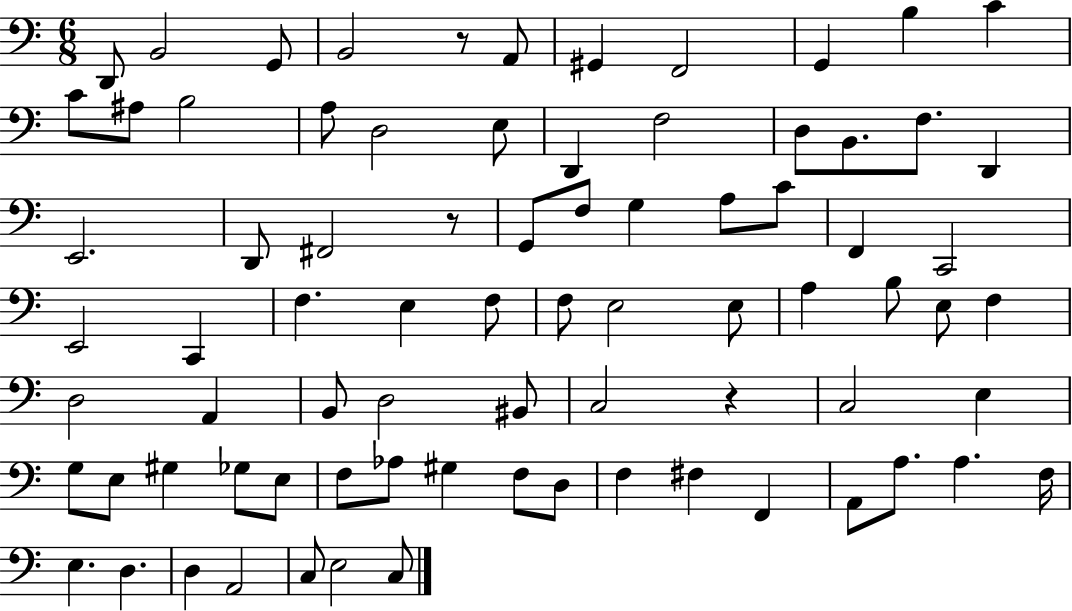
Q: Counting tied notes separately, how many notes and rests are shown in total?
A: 79